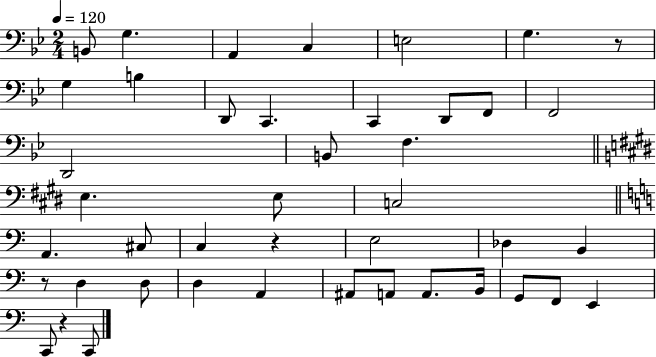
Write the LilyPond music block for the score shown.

{
  \clef bass
  \numericTimeSignature
  \time 2/4
  \key bes \major
  \tempo 4 = 120
  b,8 g4. | a,4 c4 | e2 | g4. r8 | \break g4 b4 | d,8 c,4. | c,4 d,8 f,8 | f,2 | \break d,2 | b,8 f4. | \bar "||" \break \key e \major e4. e8 | c2 | \bar "||" \break \key a \minor a,4. cis8 | c4 r4 | e2 | des4 b,4 | \break r8 d4 d8 | d4 a,4 | ais,8 a,8 a,8. b,16 | g,8 f,8 e,4 | \break c,8 r4 c,8 | \bar "|."
}